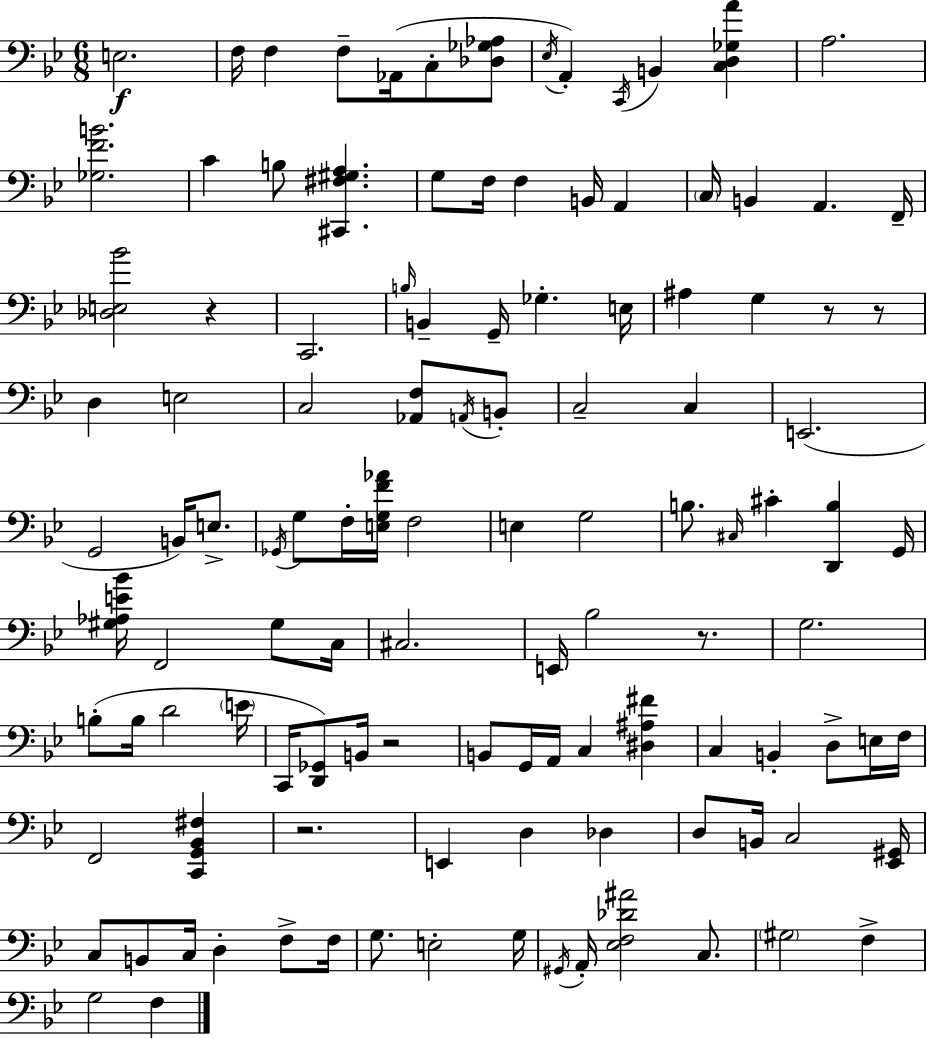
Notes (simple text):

E3/h. F3/s F3/q F3/e Ab2/s C3/e [Db3,Gb3,Ab3]/e {Eb3/s} A2/q {C2/s} B2/q [C3,D3,Gb3,A4]/q A3/h. [Gb3,F4,B4]/h. C4/q B3/e [C#2,F#3,G#3,A3]/q. G3/e F3/s F3/q B2/s A2/q C3/s B2/q A2/q. F2/s [Db3,E3,Bb4]/h R/q C2/h. {B3/s} B2/q G2/s Gb3/q. E3/s A#3/q G3/q R/e R/e D3/q E3/h C3/h [Ab2,F3]/e {A2/s} B2/e C3/h C3/q E2/h. G2/h B2/s E3/e. {Gb2/s} G3/e F3/s [E3,G3,F4,Ab4]/s F3/h E3/q G3/h B3/e. {C#3/s} C#4/q [D2,B3]/q G2/s [G#3,Ab3,E4,Bb4]/s F2/h G#3/e C3/s C#3/h. E2/s Bb3/h R/e. G3/h. B3/e B3/s D4/h E4/s C2/s [D2,Gb2]/e B2/s R/h B2/e G2/s A2/s C3/q [D#3,A#3,F#4]/q C3/q B2/q D3/e E3/s F3/s F2/h [C2,G2,Bb2,F#3]/q R/h. E2/q D3/q Db3/q D3/e B2/s C3/h [Eb2,G#2]/s C3/e B2/e C3/s D3/q F3/e F3/s G3/e. E3/h G3/s {G#2/s} A2/s [Eb3,F3,Db4,A#4]/h C3/e. G#3/h F3/q G3/h F3/q